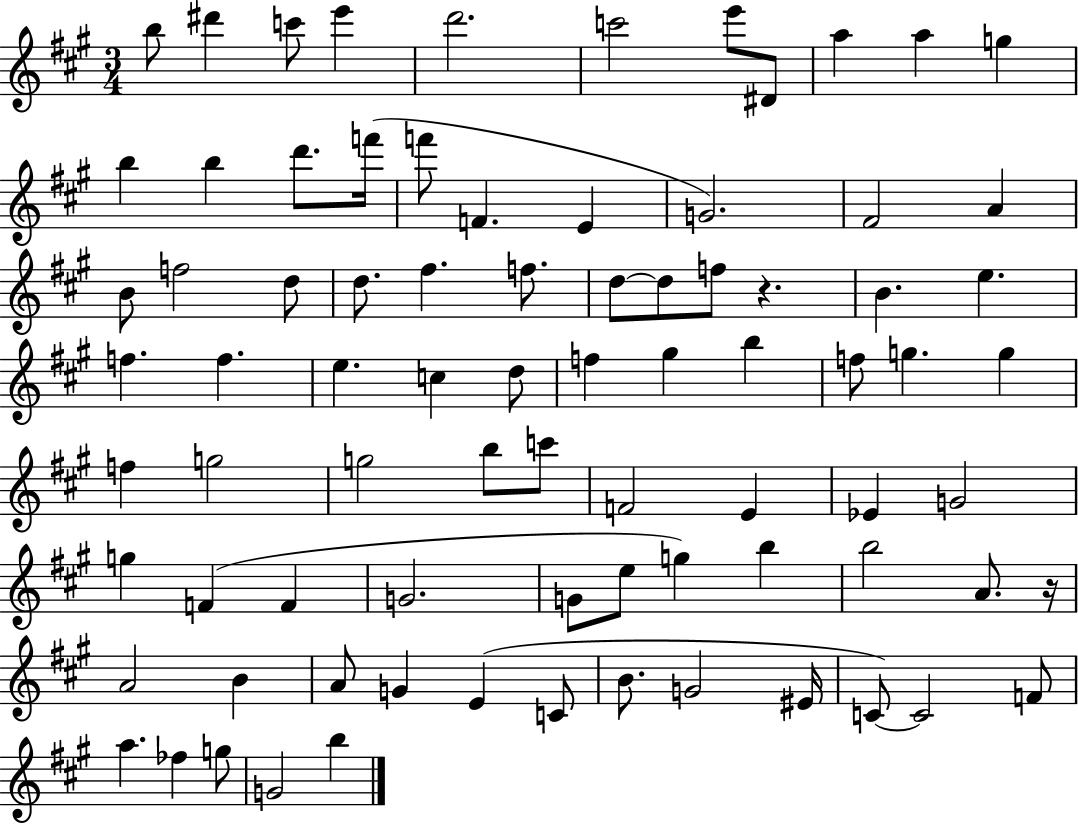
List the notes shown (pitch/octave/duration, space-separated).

B5/e D#6/q C6/e E6/q D6/h. C6/h E6/e D#4/e A5/q A5/q G5/q B5/q B5/q D6/e. F6/s F6/e F4/q. E4/q G4/h. F#4/h A4/q B4/e F5/h D5/e D5/e. F#5/q. F5/e. D5/e D5/e F5/e R/q. B4/q. E5/q. F5/q. F5/q. E5/q. C5/q D5/e F5/q G#5/q B5/q F5/e G5/q. G5/q F5/q G5/h G5/h B5/e C6/e F4/h E4/q Eb4/q G4/h G5/q F4/q F4/q G4/h. G4/e E5/e G5/q B5/q B5/h A4/e. R/s A4/h B4/q A4/e G4/q E4/q C4/e B4/e. G4/h E#4/s C4/e C4/h F4/e A5/q. Fb5/q G5/e G4/h B5/q